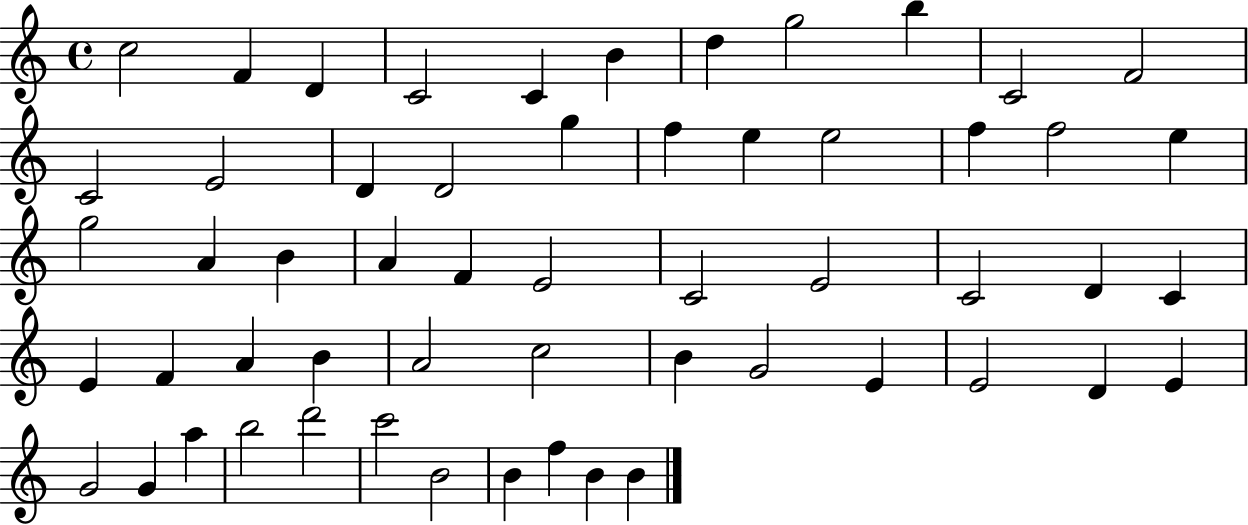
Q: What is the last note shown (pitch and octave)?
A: B4